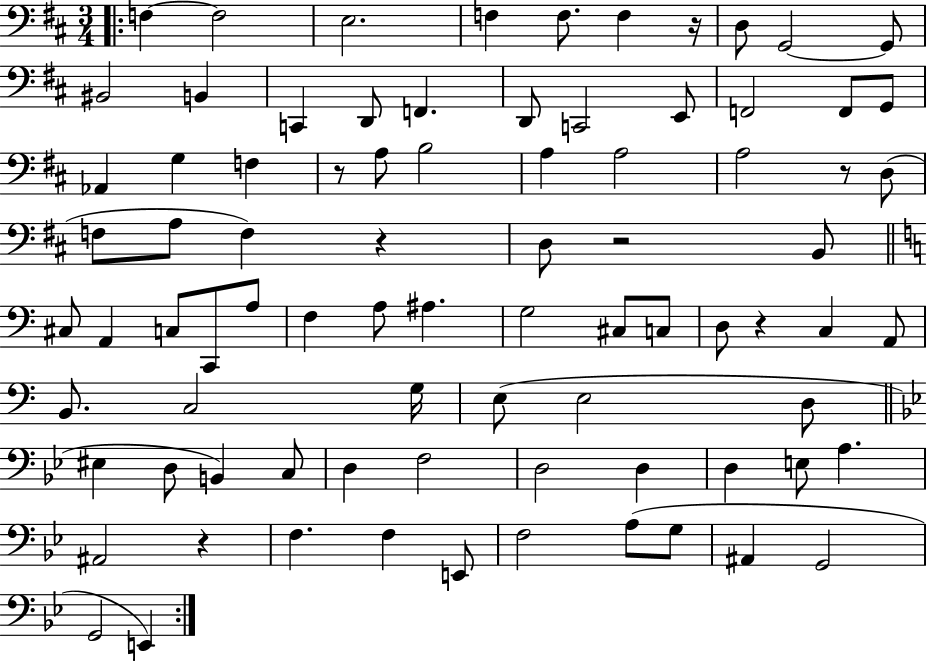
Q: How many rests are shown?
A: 7